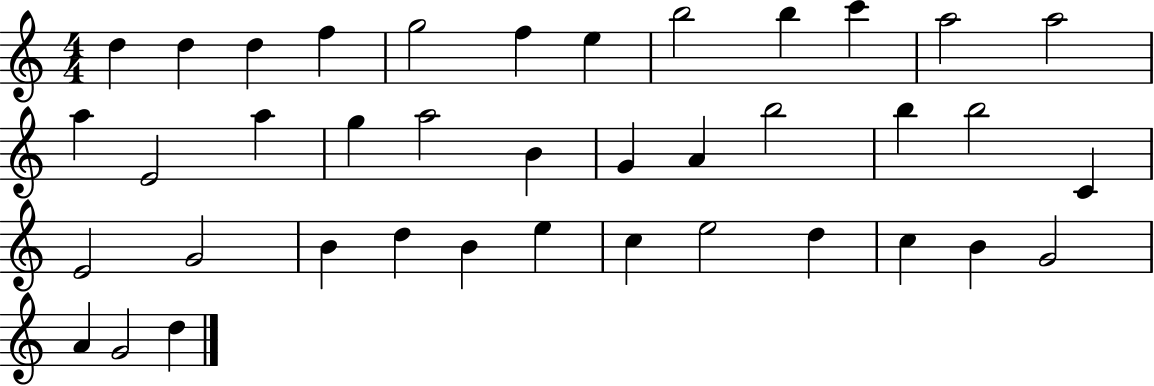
D5/q D5/q D5/q F5/q G5/h F5/q E5/q B5/h B5/q C6/q A5/h A5/h A5/q E4/h A5/q G5/q A5/h B4/q G4/q A4/q B5/h B5/q B5/h C4/q E4/h G4/h B4/q D5/q B4/q E5/q C5/q E5/h D5/q C5/q B4/q G4/h A4/q G4/h D5/q